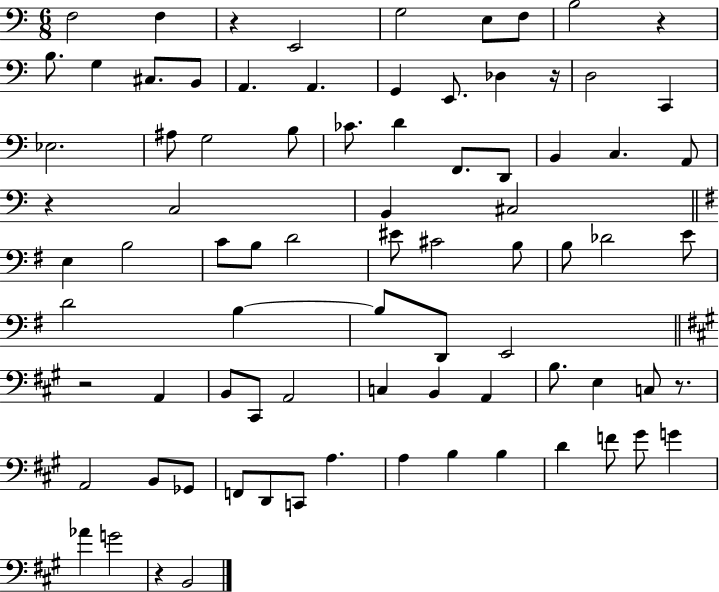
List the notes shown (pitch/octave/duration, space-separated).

F3/h F3/q R/q E2/h G3/h E3/e F3/e B3/h R/q B3/e. G3/q C#3/e. B2/e A2/q. A2/q. G2/q E2/e. Db3/q R/s D3/h C2/q Eb3/h. A#3/e G3/h B3/e Cb4/e. D4/q F2/e. D2/e B2/q C3/q. A2/e R/q C3/h B2/q C#3/h E3/q B3/h C4/e B3/e D4/h E#4/e C#4/h B3/e B3/e Db4/h E4/e D4/h B3/q B3/e D2/e E2/h R/h A2/q B2/e C#2/e A2/h C3/q B2/q A2/q B3/e. E3/q C3/e R/e. A2/h B2/e Gb2/e F2/e D2/e C2/e A3/q. A3/q B3/q B3/q D4/q F4/e G#4/e G4/q Ab4/q G4/h R/q B2/h